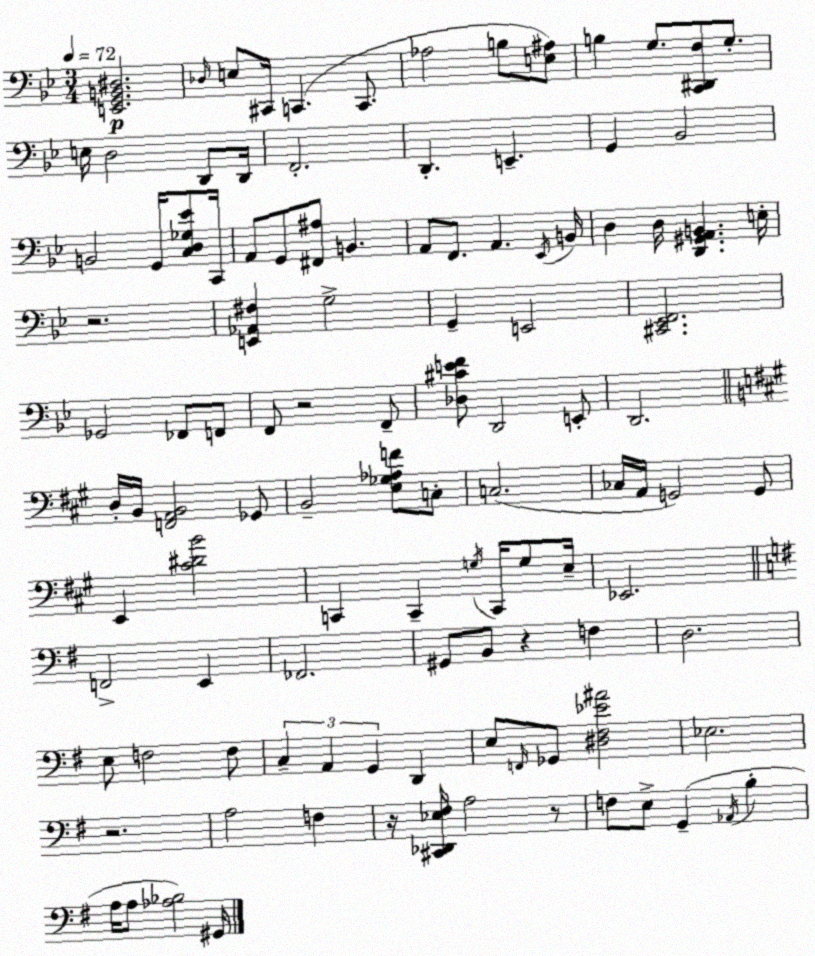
X:1
T:
M:3/4
L:1/8
Q:1/4=72
K:Bb clef=bass
!p![=E,,G,,=B,,^D,]6 | {_D,/2} =E, ^C,,/2 (=C,,3 =C,,3/2 | _A,4 =B, [=E,^A,]) | =B,2 G,3/2 [C,,^D,,F,] .G,3/2 |
=E,/2 D,4 D,, D,,/2 | .F,,6 | .D,,3 !tenuto!=E,,3 | G,,2 B,,4 |
=B,,4 G,,/2 [C,D,_G,E] C,,/2 | A,, G,, [^F,,^A,] =B,,3 | A,, F,,3/2 A,,3 {/E,,/2} =B,,/2 | D,2 D,/2 [D,,^G,,A,,=B,,]3 .=E,/2 |
z6 | [=E,,_A,,^F,]2 !accent!G,4 | !tenuto!G,,2 =E,,4 | [^C,,E,,F,,]6 |
_G,,4 _F,, =F,, | F,, z4 !tenuto!F,, | [_D,^C=EF] =D,,4 .=E,, | D,,6 ||
K:A clef=bass
.D,/2 B,,/2 [=F,,A,,B,,]4 _G,, | !tenuto!B,,4 [E,_G,_A,=F] .=C, | (=C,6 | _C,/2 A,,/2 =G,,4) =G,, |
E,,2 [C^DB]4 | =C,,2 !tenuto!=C,,2 {/=G,/2} =C,,/2 =G, !tenuto!E,/2 | _E,,6 ||
K:G clef=bass
!accent!=F,,4 E,,2 | _F,,6 | ^G,, B,, z2 =F,2 | D,6 |
E, =F,4 =F, | (3!tenuto!C,2 A,,2 G,,2 D,,2 | E, {=F,,/2} _G,, [^D,^F,_E^A]4 | _E,6 |
z6 | A,4 =F,2 | z/2 [^C,,_D,,_E,F,]/2 A,4 z | =F, !accent!E, (!tenuto!G,,2 {/_A,,/2} .B,2 |
A,/2 A, [_A,_B,]4) ^G,,/2 |]